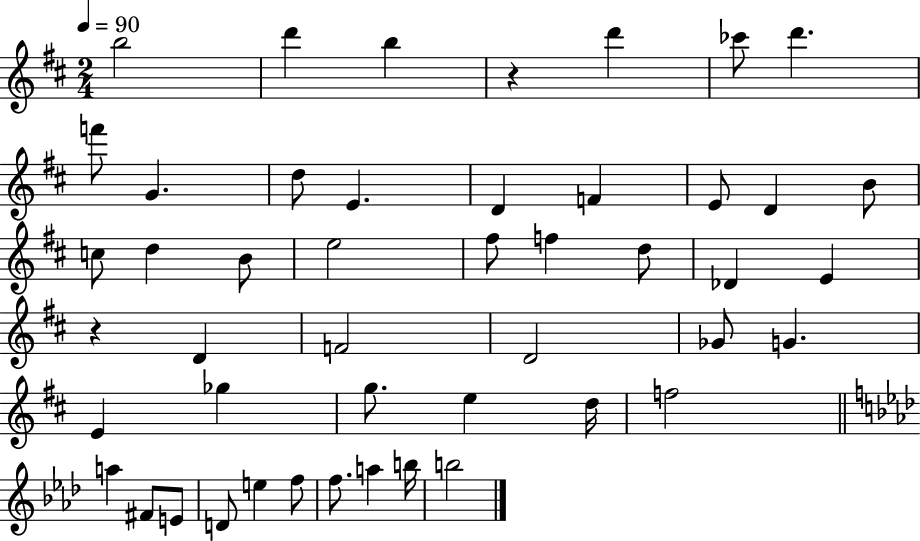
B5/h D6/q B5/q R/q D6/q Cb6/e D6/q. F6/e G4/q. D5/e E4/q. D4/q F4/q E4/e D4/q B4/e C5/e D5/q B4/e E5/h F#5/e F5/q D5/e Db4/q E4/q R/q D4/q F4/h D4/h Gb4/e G4/q. E4/q Gb5/q G5/e. E5/q D5/s F5/h A5/q F#4/e E4/e D4/e E5/q F5/e F5/e. A5/q B5/s B5/h